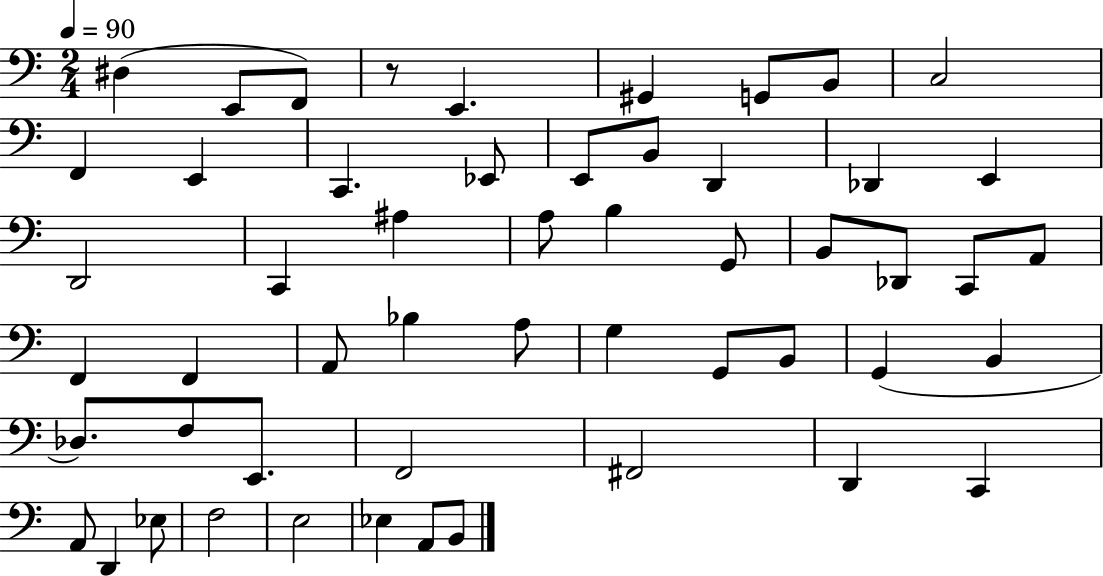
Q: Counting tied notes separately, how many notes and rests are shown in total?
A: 53